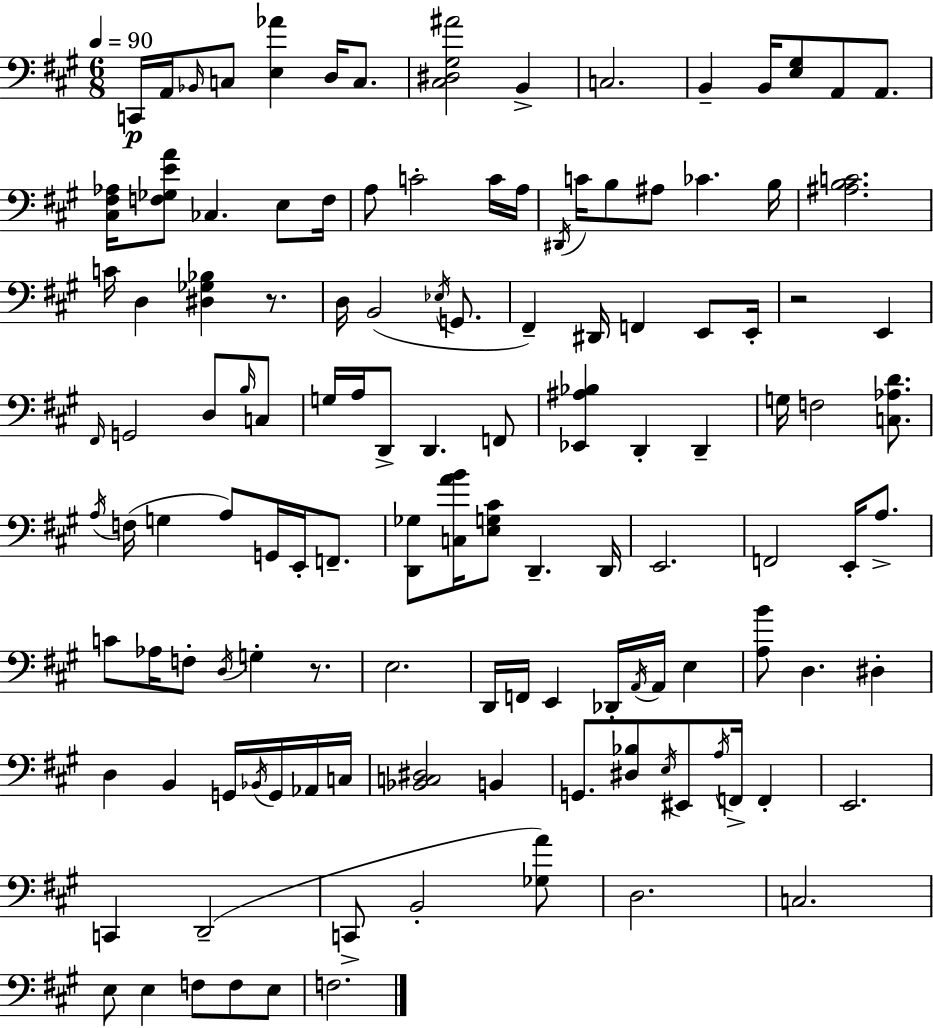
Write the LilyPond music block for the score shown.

{
  \clef bass
  \numericTimeSignature
  \time 6/8
  \key a \major
  \tempo 4 = 90
  c,16\p a,16 \grace { bes,16 } c8 <e aes'>4 d16 c8. | <cis dis gis ais'>2 b,4-> | c2. | b,4-- b,16 <e gis>8 a,8 a,8. | \break <cis fis aes>16 <f ges e' a'>8 ces4. e8 f16 | a8 c'2-. c'16 a16 | \acciaccatura { dis,16 } c'16 b8 ais8 ces'4. b16 | <ais b c'>2. | \break c'16 d4 <dis ges bes>4 r8. | d16 b,2( \acciaccatura { ees16 } g,8. | fis,4--) dis,16 f,4 e,8 e,16-. | r2 e,4 | \break \grace { fis,16 } g,2 d8 \grace { b16 } c8 | g16 a16 d,8-> d,4. f,8 | <ees, ais bes>4 d,4-. d,4-- | g16 f2 <c aes d'>8. | \break \acciaccatura { a16 }( f16 g4 a8) g,16 e,16-. f,8.-- | <d, ges>8 <c a' b'>16 <e g cis'>8 d,4.-- d,16 | e,2. | f,2 e,16-. a8.-> | \break c'8 aes16 f8-. \acciaccatura { d16 } g4-. r8. | e2. | d,16 f,16 e,4 des,16-. \acciaccatura { a,16 } a,16 e4 | <a b'>8 d4. dis4-. | \break d4 b,4 g,16 \acciaccatura { bes,16 } g,16 aes,16 c16 | <bes, c dis>2 b,4 | g,8. <dis bes>8 \acciaccatura { e16 } eis,8 \acciaccatura { a16 } f,16-> f,4-. | e,2. | \break c,4 d,2--( | c,8-> b,2-. <ges a'>8) | d2. | c2. | \break e8 e4 f8 f8 e8 | f2. | \bar "|."
}